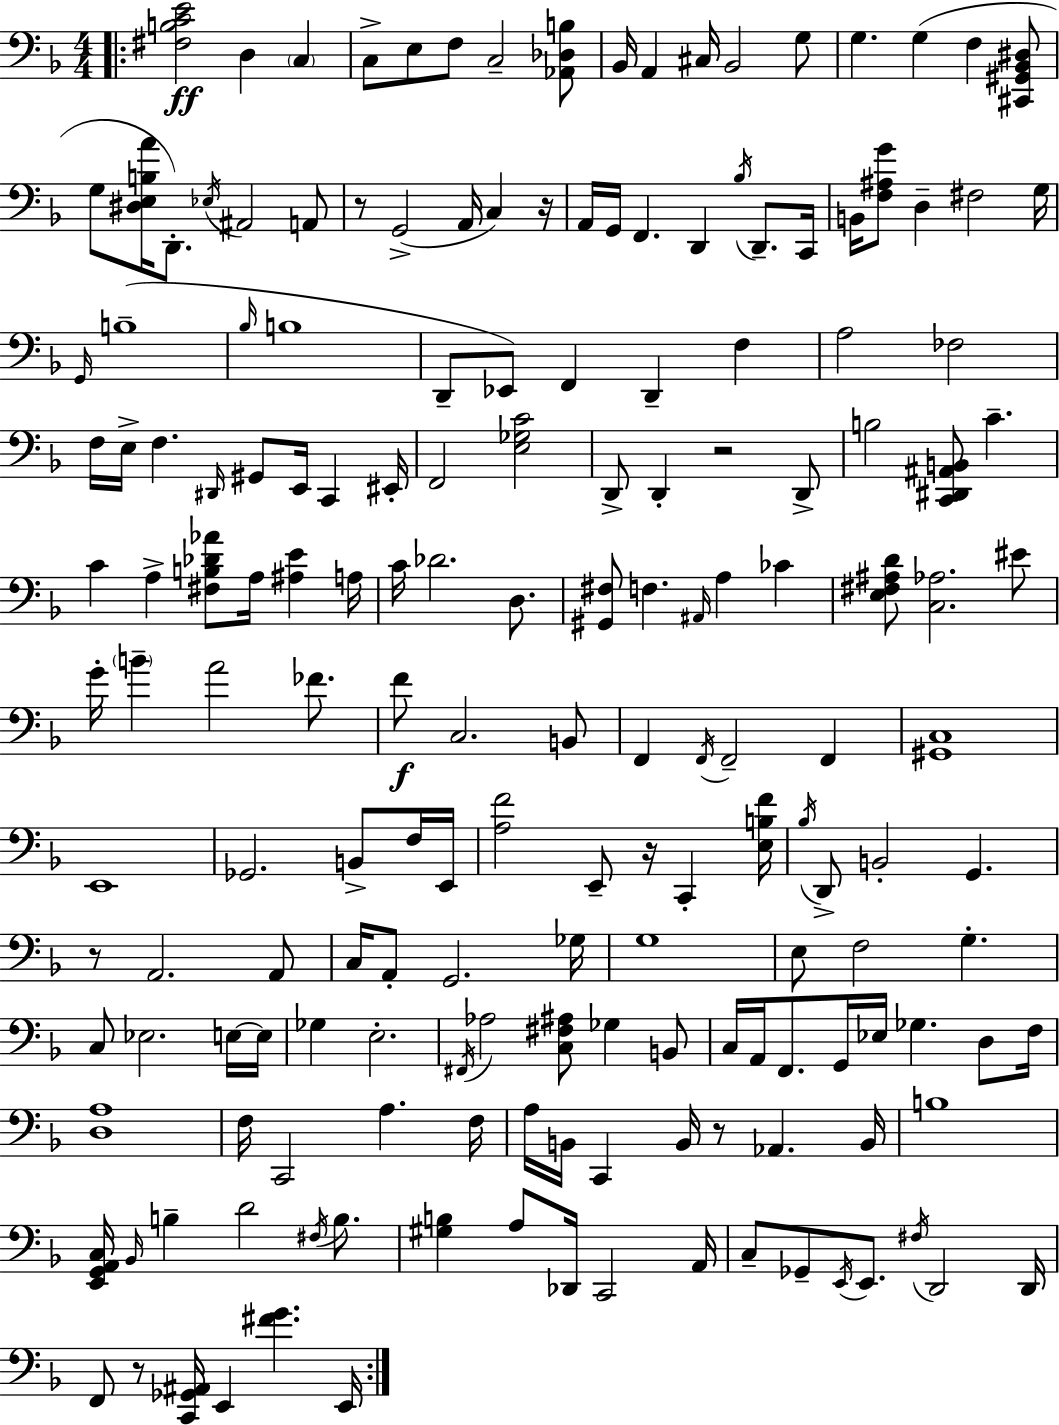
[F#3,B3,C4,E4]/h D3/q C3/q C3/e E3/e F3/e C3/h [Ab2,Db3,B3]/e Bb2/s A2/q C#3/s Bb2/h G3/e G3/q. G3/q F3/q [C#2,G#2,Bb2,D#3]/e G3/e [D#3,E3,B3,A4]/s D2/e. {Eb3/s} A#2/h A2/e R/e G2/h A2/s C3/q R/s A2/s G2/s F2/q. D2/q {Bb3/s} D2/e. C2/s B2/s [F3,A#3,G4]/e D3/q F#3/h G3/s {G2/s} B3/w {Bb3/s} B3/w D2/e Eb2/e F2/q D2/q F3/q A3/h Fb3/h F3/s E3/s F3/q. {D#2/s} G#2/e E2/s C2/q E#2/s F2/h [E3,Gb3,C4]/h D2/e D2/q R/h D2/e B3/h [C2,D#2,A#2,B2]/e C4/q. C4/q A3/q [F#3,B3,Db4,Ab4]/e A3/s [A#3,E4]/q A3/s C4/s Db4/h. D3/e. [G#2,F#3]/e F3/q. {A#2/s} A3/q Cb4/q [E3,F#3,A#3,D4]/e [C3,Ab3]/h. E#4/e G4/s B4/q A4/h Fb4/e. F4/e C3/h. B2/e F2/q {F2/s} F2/h F2/q [G#2,C3]/w E2/w Gb2/h. B2/e F3/s E2/s [A3,F4]/h E2/e R/s C2/q [E3,B3,F4]/s {Bb3/s} D2/e B2/h G2/q. R/e A2/h. A2/e C3/s A2/e G2/h. Gb3/s G3/w E3/e F3/h G3/q. C3/e Eb3/h. E3/s E3/s Gb3/q E3/h. {F#2/s} Ab3/h [C3,F#3,A#3]/e Gb3/q B2/e C3/s A2/s F2/e. G2/s Eb3/s Gb3/q. D3/e F3/s [D3,A3]/w F3/s C2/h A3/q. F3/s A3/s B2/s C2/q B2/s R/e Ab2/q. B2/s B3/w [E2,G2,A2,C3]/s {Bb2/s} B3/q D4/h {F#3/s} B3/e. [G#3,B3]/q A3/e Db2/s C2/h A2/s C3/e Gb2/e {E2/s} E2/e. {F#3/s} D2/h D2/s F2/e R/e [C2,Gb2,A#2]/s E2/q [F#4,G4]/q. E2/s